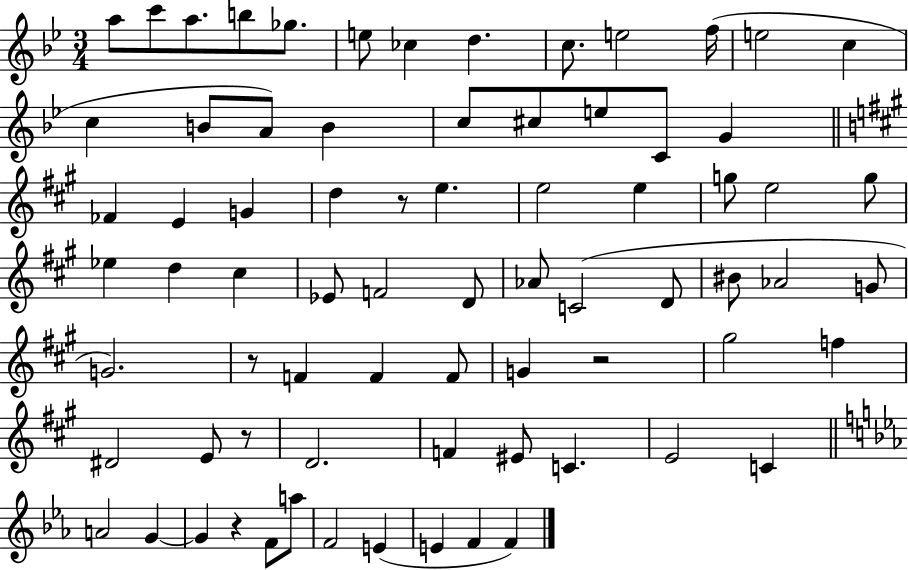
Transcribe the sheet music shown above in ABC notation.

X:1
T:
M:3/4
L:1/8
K:Bb
a c' a3/2 =b _g3/2 | =e _c2 d3 | c3/2 =e4 (f/2 | =e4 c2 |
c2 =B A) =B2 | c ^c =e =C G2 ||
K:A
_F2 E2 =G2 | d2 z e3 | e4 e2 | =g e4 =g |
_e2 d2 c2 | _E =F4 D | _A (=C4 D | ^B _A4 =G |
=G6) | z =F2 =F2 =F | =G2 z4 | g4 =f2 |
^D4 E z | D6 | =F2 ^E =C3 | E4 =C2 ||
K:Cm
=A4 G2- | G2 z2 F =a | F4 (=E2 | =E2 F2 F2) |]